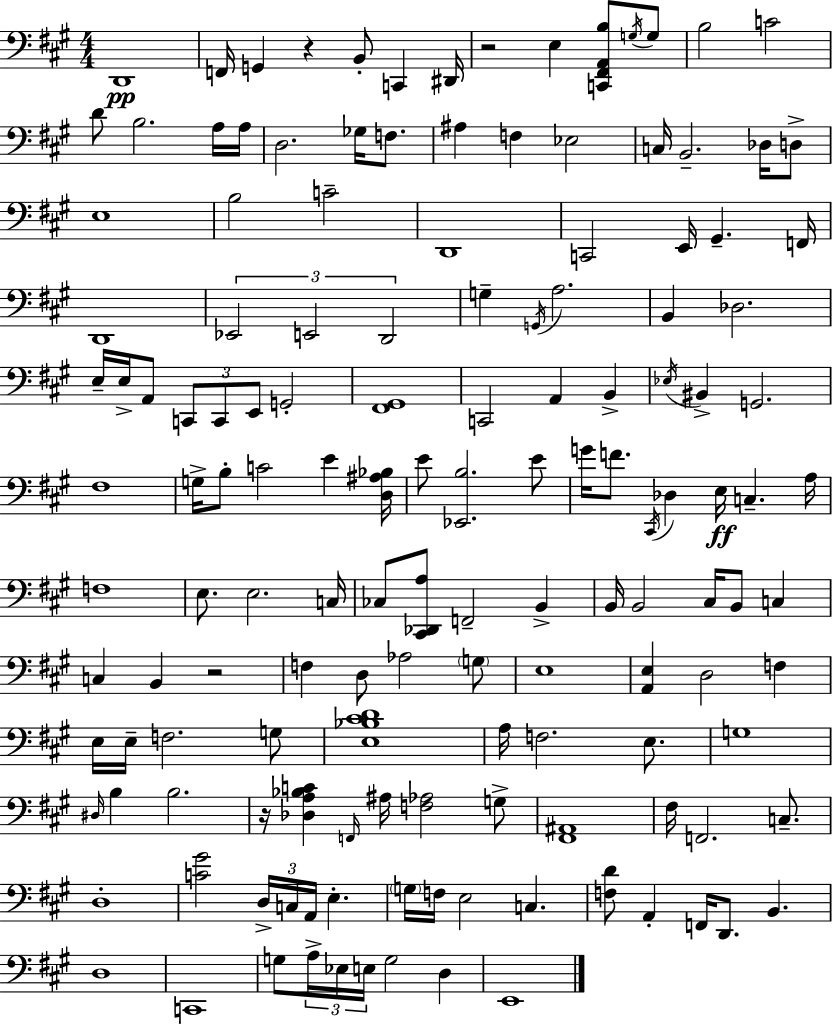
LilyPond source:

{
  \clef bass
  \numericTimeSignature
  \time 4/4
  \key a \major
  d,1\pp | f,16 g,4 r4 b,8-. c,4 dis,16 | r2 e4 <c, fis, a, b>8 \acciaccatura { g16 } g8 | b2 c'2 | \break d'8 b2. a16 a16 | d2. ges16 f8. | ais4 f4 ees2 | c16 b,2.-- des16 d8-> | \break e1 | b2 c'2-- | d,1 | c,2 e,16 gis,4.-- f,16 | \break d,1 | \tuplet 3/2 { ees,2 e,2 d,2 } | g4-- \acciaccatura { g,16 } a2. | b,4 des2. | \break e16-- e16-> a,8 \tuplet 3/2 { c,8 c,8 e,8 } g,2-. | <fis, gis,>1 | c,2 a,4 b,4-> | \acciaccatura { ees16 } bis,4-> g,2. | \break fis1 | g16-> b8-. c'2 e'4 <d ais bes>16 | e'8 <ees, b>2. e'8 | g'16 f'8. \acciaccatura { cis,16 } des4 e16\ff c4.-- a16 | \break f1 | e8. e2. c16 | ces8 <cis, des, a>8 f,2-- b,4-> | b,16 b,2 cis16 b,8 c4 | \break c4 b,4 r2 | f4 d8 aes2 \parenthesize g8 | e1 | <a, e>4 d2 f4 | \break e16 e16-- f2. g8 | <e bes cis' d'>1 | a16 f2. e8. | g1 | \break \grace { dis16 } b4 b2. | r16 <des a bes c'>4 \grace { f,16 } ais16 <f aes>2 g8-> | <fis, ais,>1 | fis16 f,2. c8.-- | \break d1-. | <c' gis'>2 \tuplet 3/2 { d16-> c16 a,16 } e4.-. | \parenthesize g16 f16 e2 c4. | <f d'>8 a,4-. f,16 d,8. b,4. | \break d1 | c,1 | g8 \tuplet 3/2 { a16-> ees16 e16 } g2 d4 | e,1 | \break \bar "|."
}